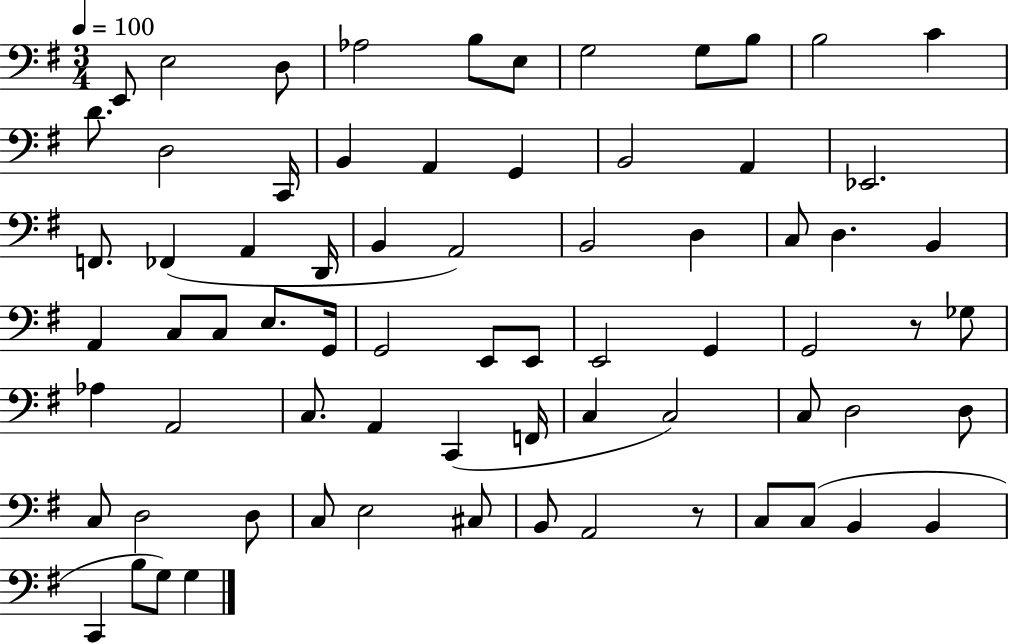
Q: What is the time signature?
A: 3/4